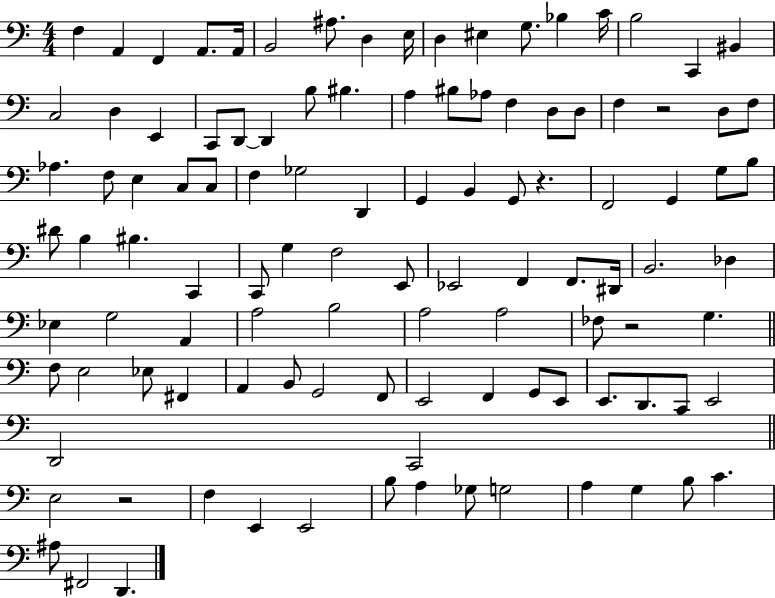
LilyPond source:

{
  \clef bass
  \numericTimeSignature
  \time 4/4
  \key c \major
  f4 a,4 f,4 a,8. a,16 | b,2 ais8. d4 e16 | d4 eis4 g8. bes4 c'16 | b2 c,4 bis,4 | \break c2 d4 e,4 | c,8 d,8~ d,4 b8 bis4. | a4 bis8 aes8 f4 d8 d8 | f4 r2 d8 f8 | \break aes4. f8 e4 c8 c8 | f4 ges2 d,4 | g,4 b,4 g,8 r4. | f,2 g,4 g8 b8 | \break dis'8 b4 bis4. c,4 | c,8 g4 f2 e,8 | ees,2 f,4 f,8. dis,16 | b,2. des4 | \break ees4 g2 a,4 | a2 b2 | a2 a2 | fes8 r2 g4. | \break \bar "||" \break \key c \major f8 e2 ees8 fis,4 | a,4 b,8 g,2 f,8 | e,2 f,4 g,8 e,8 | e,8. d,8. c,8 e,2 | \break d,2 c,2 | \bar "||" \break \key c \major e2 r2 | f4 e,4 e,2 | b8 a4 ges8 g2 | a4 g4 b8 c'4. | \break ais8 fis,2 d,4. | \bar "|."
}